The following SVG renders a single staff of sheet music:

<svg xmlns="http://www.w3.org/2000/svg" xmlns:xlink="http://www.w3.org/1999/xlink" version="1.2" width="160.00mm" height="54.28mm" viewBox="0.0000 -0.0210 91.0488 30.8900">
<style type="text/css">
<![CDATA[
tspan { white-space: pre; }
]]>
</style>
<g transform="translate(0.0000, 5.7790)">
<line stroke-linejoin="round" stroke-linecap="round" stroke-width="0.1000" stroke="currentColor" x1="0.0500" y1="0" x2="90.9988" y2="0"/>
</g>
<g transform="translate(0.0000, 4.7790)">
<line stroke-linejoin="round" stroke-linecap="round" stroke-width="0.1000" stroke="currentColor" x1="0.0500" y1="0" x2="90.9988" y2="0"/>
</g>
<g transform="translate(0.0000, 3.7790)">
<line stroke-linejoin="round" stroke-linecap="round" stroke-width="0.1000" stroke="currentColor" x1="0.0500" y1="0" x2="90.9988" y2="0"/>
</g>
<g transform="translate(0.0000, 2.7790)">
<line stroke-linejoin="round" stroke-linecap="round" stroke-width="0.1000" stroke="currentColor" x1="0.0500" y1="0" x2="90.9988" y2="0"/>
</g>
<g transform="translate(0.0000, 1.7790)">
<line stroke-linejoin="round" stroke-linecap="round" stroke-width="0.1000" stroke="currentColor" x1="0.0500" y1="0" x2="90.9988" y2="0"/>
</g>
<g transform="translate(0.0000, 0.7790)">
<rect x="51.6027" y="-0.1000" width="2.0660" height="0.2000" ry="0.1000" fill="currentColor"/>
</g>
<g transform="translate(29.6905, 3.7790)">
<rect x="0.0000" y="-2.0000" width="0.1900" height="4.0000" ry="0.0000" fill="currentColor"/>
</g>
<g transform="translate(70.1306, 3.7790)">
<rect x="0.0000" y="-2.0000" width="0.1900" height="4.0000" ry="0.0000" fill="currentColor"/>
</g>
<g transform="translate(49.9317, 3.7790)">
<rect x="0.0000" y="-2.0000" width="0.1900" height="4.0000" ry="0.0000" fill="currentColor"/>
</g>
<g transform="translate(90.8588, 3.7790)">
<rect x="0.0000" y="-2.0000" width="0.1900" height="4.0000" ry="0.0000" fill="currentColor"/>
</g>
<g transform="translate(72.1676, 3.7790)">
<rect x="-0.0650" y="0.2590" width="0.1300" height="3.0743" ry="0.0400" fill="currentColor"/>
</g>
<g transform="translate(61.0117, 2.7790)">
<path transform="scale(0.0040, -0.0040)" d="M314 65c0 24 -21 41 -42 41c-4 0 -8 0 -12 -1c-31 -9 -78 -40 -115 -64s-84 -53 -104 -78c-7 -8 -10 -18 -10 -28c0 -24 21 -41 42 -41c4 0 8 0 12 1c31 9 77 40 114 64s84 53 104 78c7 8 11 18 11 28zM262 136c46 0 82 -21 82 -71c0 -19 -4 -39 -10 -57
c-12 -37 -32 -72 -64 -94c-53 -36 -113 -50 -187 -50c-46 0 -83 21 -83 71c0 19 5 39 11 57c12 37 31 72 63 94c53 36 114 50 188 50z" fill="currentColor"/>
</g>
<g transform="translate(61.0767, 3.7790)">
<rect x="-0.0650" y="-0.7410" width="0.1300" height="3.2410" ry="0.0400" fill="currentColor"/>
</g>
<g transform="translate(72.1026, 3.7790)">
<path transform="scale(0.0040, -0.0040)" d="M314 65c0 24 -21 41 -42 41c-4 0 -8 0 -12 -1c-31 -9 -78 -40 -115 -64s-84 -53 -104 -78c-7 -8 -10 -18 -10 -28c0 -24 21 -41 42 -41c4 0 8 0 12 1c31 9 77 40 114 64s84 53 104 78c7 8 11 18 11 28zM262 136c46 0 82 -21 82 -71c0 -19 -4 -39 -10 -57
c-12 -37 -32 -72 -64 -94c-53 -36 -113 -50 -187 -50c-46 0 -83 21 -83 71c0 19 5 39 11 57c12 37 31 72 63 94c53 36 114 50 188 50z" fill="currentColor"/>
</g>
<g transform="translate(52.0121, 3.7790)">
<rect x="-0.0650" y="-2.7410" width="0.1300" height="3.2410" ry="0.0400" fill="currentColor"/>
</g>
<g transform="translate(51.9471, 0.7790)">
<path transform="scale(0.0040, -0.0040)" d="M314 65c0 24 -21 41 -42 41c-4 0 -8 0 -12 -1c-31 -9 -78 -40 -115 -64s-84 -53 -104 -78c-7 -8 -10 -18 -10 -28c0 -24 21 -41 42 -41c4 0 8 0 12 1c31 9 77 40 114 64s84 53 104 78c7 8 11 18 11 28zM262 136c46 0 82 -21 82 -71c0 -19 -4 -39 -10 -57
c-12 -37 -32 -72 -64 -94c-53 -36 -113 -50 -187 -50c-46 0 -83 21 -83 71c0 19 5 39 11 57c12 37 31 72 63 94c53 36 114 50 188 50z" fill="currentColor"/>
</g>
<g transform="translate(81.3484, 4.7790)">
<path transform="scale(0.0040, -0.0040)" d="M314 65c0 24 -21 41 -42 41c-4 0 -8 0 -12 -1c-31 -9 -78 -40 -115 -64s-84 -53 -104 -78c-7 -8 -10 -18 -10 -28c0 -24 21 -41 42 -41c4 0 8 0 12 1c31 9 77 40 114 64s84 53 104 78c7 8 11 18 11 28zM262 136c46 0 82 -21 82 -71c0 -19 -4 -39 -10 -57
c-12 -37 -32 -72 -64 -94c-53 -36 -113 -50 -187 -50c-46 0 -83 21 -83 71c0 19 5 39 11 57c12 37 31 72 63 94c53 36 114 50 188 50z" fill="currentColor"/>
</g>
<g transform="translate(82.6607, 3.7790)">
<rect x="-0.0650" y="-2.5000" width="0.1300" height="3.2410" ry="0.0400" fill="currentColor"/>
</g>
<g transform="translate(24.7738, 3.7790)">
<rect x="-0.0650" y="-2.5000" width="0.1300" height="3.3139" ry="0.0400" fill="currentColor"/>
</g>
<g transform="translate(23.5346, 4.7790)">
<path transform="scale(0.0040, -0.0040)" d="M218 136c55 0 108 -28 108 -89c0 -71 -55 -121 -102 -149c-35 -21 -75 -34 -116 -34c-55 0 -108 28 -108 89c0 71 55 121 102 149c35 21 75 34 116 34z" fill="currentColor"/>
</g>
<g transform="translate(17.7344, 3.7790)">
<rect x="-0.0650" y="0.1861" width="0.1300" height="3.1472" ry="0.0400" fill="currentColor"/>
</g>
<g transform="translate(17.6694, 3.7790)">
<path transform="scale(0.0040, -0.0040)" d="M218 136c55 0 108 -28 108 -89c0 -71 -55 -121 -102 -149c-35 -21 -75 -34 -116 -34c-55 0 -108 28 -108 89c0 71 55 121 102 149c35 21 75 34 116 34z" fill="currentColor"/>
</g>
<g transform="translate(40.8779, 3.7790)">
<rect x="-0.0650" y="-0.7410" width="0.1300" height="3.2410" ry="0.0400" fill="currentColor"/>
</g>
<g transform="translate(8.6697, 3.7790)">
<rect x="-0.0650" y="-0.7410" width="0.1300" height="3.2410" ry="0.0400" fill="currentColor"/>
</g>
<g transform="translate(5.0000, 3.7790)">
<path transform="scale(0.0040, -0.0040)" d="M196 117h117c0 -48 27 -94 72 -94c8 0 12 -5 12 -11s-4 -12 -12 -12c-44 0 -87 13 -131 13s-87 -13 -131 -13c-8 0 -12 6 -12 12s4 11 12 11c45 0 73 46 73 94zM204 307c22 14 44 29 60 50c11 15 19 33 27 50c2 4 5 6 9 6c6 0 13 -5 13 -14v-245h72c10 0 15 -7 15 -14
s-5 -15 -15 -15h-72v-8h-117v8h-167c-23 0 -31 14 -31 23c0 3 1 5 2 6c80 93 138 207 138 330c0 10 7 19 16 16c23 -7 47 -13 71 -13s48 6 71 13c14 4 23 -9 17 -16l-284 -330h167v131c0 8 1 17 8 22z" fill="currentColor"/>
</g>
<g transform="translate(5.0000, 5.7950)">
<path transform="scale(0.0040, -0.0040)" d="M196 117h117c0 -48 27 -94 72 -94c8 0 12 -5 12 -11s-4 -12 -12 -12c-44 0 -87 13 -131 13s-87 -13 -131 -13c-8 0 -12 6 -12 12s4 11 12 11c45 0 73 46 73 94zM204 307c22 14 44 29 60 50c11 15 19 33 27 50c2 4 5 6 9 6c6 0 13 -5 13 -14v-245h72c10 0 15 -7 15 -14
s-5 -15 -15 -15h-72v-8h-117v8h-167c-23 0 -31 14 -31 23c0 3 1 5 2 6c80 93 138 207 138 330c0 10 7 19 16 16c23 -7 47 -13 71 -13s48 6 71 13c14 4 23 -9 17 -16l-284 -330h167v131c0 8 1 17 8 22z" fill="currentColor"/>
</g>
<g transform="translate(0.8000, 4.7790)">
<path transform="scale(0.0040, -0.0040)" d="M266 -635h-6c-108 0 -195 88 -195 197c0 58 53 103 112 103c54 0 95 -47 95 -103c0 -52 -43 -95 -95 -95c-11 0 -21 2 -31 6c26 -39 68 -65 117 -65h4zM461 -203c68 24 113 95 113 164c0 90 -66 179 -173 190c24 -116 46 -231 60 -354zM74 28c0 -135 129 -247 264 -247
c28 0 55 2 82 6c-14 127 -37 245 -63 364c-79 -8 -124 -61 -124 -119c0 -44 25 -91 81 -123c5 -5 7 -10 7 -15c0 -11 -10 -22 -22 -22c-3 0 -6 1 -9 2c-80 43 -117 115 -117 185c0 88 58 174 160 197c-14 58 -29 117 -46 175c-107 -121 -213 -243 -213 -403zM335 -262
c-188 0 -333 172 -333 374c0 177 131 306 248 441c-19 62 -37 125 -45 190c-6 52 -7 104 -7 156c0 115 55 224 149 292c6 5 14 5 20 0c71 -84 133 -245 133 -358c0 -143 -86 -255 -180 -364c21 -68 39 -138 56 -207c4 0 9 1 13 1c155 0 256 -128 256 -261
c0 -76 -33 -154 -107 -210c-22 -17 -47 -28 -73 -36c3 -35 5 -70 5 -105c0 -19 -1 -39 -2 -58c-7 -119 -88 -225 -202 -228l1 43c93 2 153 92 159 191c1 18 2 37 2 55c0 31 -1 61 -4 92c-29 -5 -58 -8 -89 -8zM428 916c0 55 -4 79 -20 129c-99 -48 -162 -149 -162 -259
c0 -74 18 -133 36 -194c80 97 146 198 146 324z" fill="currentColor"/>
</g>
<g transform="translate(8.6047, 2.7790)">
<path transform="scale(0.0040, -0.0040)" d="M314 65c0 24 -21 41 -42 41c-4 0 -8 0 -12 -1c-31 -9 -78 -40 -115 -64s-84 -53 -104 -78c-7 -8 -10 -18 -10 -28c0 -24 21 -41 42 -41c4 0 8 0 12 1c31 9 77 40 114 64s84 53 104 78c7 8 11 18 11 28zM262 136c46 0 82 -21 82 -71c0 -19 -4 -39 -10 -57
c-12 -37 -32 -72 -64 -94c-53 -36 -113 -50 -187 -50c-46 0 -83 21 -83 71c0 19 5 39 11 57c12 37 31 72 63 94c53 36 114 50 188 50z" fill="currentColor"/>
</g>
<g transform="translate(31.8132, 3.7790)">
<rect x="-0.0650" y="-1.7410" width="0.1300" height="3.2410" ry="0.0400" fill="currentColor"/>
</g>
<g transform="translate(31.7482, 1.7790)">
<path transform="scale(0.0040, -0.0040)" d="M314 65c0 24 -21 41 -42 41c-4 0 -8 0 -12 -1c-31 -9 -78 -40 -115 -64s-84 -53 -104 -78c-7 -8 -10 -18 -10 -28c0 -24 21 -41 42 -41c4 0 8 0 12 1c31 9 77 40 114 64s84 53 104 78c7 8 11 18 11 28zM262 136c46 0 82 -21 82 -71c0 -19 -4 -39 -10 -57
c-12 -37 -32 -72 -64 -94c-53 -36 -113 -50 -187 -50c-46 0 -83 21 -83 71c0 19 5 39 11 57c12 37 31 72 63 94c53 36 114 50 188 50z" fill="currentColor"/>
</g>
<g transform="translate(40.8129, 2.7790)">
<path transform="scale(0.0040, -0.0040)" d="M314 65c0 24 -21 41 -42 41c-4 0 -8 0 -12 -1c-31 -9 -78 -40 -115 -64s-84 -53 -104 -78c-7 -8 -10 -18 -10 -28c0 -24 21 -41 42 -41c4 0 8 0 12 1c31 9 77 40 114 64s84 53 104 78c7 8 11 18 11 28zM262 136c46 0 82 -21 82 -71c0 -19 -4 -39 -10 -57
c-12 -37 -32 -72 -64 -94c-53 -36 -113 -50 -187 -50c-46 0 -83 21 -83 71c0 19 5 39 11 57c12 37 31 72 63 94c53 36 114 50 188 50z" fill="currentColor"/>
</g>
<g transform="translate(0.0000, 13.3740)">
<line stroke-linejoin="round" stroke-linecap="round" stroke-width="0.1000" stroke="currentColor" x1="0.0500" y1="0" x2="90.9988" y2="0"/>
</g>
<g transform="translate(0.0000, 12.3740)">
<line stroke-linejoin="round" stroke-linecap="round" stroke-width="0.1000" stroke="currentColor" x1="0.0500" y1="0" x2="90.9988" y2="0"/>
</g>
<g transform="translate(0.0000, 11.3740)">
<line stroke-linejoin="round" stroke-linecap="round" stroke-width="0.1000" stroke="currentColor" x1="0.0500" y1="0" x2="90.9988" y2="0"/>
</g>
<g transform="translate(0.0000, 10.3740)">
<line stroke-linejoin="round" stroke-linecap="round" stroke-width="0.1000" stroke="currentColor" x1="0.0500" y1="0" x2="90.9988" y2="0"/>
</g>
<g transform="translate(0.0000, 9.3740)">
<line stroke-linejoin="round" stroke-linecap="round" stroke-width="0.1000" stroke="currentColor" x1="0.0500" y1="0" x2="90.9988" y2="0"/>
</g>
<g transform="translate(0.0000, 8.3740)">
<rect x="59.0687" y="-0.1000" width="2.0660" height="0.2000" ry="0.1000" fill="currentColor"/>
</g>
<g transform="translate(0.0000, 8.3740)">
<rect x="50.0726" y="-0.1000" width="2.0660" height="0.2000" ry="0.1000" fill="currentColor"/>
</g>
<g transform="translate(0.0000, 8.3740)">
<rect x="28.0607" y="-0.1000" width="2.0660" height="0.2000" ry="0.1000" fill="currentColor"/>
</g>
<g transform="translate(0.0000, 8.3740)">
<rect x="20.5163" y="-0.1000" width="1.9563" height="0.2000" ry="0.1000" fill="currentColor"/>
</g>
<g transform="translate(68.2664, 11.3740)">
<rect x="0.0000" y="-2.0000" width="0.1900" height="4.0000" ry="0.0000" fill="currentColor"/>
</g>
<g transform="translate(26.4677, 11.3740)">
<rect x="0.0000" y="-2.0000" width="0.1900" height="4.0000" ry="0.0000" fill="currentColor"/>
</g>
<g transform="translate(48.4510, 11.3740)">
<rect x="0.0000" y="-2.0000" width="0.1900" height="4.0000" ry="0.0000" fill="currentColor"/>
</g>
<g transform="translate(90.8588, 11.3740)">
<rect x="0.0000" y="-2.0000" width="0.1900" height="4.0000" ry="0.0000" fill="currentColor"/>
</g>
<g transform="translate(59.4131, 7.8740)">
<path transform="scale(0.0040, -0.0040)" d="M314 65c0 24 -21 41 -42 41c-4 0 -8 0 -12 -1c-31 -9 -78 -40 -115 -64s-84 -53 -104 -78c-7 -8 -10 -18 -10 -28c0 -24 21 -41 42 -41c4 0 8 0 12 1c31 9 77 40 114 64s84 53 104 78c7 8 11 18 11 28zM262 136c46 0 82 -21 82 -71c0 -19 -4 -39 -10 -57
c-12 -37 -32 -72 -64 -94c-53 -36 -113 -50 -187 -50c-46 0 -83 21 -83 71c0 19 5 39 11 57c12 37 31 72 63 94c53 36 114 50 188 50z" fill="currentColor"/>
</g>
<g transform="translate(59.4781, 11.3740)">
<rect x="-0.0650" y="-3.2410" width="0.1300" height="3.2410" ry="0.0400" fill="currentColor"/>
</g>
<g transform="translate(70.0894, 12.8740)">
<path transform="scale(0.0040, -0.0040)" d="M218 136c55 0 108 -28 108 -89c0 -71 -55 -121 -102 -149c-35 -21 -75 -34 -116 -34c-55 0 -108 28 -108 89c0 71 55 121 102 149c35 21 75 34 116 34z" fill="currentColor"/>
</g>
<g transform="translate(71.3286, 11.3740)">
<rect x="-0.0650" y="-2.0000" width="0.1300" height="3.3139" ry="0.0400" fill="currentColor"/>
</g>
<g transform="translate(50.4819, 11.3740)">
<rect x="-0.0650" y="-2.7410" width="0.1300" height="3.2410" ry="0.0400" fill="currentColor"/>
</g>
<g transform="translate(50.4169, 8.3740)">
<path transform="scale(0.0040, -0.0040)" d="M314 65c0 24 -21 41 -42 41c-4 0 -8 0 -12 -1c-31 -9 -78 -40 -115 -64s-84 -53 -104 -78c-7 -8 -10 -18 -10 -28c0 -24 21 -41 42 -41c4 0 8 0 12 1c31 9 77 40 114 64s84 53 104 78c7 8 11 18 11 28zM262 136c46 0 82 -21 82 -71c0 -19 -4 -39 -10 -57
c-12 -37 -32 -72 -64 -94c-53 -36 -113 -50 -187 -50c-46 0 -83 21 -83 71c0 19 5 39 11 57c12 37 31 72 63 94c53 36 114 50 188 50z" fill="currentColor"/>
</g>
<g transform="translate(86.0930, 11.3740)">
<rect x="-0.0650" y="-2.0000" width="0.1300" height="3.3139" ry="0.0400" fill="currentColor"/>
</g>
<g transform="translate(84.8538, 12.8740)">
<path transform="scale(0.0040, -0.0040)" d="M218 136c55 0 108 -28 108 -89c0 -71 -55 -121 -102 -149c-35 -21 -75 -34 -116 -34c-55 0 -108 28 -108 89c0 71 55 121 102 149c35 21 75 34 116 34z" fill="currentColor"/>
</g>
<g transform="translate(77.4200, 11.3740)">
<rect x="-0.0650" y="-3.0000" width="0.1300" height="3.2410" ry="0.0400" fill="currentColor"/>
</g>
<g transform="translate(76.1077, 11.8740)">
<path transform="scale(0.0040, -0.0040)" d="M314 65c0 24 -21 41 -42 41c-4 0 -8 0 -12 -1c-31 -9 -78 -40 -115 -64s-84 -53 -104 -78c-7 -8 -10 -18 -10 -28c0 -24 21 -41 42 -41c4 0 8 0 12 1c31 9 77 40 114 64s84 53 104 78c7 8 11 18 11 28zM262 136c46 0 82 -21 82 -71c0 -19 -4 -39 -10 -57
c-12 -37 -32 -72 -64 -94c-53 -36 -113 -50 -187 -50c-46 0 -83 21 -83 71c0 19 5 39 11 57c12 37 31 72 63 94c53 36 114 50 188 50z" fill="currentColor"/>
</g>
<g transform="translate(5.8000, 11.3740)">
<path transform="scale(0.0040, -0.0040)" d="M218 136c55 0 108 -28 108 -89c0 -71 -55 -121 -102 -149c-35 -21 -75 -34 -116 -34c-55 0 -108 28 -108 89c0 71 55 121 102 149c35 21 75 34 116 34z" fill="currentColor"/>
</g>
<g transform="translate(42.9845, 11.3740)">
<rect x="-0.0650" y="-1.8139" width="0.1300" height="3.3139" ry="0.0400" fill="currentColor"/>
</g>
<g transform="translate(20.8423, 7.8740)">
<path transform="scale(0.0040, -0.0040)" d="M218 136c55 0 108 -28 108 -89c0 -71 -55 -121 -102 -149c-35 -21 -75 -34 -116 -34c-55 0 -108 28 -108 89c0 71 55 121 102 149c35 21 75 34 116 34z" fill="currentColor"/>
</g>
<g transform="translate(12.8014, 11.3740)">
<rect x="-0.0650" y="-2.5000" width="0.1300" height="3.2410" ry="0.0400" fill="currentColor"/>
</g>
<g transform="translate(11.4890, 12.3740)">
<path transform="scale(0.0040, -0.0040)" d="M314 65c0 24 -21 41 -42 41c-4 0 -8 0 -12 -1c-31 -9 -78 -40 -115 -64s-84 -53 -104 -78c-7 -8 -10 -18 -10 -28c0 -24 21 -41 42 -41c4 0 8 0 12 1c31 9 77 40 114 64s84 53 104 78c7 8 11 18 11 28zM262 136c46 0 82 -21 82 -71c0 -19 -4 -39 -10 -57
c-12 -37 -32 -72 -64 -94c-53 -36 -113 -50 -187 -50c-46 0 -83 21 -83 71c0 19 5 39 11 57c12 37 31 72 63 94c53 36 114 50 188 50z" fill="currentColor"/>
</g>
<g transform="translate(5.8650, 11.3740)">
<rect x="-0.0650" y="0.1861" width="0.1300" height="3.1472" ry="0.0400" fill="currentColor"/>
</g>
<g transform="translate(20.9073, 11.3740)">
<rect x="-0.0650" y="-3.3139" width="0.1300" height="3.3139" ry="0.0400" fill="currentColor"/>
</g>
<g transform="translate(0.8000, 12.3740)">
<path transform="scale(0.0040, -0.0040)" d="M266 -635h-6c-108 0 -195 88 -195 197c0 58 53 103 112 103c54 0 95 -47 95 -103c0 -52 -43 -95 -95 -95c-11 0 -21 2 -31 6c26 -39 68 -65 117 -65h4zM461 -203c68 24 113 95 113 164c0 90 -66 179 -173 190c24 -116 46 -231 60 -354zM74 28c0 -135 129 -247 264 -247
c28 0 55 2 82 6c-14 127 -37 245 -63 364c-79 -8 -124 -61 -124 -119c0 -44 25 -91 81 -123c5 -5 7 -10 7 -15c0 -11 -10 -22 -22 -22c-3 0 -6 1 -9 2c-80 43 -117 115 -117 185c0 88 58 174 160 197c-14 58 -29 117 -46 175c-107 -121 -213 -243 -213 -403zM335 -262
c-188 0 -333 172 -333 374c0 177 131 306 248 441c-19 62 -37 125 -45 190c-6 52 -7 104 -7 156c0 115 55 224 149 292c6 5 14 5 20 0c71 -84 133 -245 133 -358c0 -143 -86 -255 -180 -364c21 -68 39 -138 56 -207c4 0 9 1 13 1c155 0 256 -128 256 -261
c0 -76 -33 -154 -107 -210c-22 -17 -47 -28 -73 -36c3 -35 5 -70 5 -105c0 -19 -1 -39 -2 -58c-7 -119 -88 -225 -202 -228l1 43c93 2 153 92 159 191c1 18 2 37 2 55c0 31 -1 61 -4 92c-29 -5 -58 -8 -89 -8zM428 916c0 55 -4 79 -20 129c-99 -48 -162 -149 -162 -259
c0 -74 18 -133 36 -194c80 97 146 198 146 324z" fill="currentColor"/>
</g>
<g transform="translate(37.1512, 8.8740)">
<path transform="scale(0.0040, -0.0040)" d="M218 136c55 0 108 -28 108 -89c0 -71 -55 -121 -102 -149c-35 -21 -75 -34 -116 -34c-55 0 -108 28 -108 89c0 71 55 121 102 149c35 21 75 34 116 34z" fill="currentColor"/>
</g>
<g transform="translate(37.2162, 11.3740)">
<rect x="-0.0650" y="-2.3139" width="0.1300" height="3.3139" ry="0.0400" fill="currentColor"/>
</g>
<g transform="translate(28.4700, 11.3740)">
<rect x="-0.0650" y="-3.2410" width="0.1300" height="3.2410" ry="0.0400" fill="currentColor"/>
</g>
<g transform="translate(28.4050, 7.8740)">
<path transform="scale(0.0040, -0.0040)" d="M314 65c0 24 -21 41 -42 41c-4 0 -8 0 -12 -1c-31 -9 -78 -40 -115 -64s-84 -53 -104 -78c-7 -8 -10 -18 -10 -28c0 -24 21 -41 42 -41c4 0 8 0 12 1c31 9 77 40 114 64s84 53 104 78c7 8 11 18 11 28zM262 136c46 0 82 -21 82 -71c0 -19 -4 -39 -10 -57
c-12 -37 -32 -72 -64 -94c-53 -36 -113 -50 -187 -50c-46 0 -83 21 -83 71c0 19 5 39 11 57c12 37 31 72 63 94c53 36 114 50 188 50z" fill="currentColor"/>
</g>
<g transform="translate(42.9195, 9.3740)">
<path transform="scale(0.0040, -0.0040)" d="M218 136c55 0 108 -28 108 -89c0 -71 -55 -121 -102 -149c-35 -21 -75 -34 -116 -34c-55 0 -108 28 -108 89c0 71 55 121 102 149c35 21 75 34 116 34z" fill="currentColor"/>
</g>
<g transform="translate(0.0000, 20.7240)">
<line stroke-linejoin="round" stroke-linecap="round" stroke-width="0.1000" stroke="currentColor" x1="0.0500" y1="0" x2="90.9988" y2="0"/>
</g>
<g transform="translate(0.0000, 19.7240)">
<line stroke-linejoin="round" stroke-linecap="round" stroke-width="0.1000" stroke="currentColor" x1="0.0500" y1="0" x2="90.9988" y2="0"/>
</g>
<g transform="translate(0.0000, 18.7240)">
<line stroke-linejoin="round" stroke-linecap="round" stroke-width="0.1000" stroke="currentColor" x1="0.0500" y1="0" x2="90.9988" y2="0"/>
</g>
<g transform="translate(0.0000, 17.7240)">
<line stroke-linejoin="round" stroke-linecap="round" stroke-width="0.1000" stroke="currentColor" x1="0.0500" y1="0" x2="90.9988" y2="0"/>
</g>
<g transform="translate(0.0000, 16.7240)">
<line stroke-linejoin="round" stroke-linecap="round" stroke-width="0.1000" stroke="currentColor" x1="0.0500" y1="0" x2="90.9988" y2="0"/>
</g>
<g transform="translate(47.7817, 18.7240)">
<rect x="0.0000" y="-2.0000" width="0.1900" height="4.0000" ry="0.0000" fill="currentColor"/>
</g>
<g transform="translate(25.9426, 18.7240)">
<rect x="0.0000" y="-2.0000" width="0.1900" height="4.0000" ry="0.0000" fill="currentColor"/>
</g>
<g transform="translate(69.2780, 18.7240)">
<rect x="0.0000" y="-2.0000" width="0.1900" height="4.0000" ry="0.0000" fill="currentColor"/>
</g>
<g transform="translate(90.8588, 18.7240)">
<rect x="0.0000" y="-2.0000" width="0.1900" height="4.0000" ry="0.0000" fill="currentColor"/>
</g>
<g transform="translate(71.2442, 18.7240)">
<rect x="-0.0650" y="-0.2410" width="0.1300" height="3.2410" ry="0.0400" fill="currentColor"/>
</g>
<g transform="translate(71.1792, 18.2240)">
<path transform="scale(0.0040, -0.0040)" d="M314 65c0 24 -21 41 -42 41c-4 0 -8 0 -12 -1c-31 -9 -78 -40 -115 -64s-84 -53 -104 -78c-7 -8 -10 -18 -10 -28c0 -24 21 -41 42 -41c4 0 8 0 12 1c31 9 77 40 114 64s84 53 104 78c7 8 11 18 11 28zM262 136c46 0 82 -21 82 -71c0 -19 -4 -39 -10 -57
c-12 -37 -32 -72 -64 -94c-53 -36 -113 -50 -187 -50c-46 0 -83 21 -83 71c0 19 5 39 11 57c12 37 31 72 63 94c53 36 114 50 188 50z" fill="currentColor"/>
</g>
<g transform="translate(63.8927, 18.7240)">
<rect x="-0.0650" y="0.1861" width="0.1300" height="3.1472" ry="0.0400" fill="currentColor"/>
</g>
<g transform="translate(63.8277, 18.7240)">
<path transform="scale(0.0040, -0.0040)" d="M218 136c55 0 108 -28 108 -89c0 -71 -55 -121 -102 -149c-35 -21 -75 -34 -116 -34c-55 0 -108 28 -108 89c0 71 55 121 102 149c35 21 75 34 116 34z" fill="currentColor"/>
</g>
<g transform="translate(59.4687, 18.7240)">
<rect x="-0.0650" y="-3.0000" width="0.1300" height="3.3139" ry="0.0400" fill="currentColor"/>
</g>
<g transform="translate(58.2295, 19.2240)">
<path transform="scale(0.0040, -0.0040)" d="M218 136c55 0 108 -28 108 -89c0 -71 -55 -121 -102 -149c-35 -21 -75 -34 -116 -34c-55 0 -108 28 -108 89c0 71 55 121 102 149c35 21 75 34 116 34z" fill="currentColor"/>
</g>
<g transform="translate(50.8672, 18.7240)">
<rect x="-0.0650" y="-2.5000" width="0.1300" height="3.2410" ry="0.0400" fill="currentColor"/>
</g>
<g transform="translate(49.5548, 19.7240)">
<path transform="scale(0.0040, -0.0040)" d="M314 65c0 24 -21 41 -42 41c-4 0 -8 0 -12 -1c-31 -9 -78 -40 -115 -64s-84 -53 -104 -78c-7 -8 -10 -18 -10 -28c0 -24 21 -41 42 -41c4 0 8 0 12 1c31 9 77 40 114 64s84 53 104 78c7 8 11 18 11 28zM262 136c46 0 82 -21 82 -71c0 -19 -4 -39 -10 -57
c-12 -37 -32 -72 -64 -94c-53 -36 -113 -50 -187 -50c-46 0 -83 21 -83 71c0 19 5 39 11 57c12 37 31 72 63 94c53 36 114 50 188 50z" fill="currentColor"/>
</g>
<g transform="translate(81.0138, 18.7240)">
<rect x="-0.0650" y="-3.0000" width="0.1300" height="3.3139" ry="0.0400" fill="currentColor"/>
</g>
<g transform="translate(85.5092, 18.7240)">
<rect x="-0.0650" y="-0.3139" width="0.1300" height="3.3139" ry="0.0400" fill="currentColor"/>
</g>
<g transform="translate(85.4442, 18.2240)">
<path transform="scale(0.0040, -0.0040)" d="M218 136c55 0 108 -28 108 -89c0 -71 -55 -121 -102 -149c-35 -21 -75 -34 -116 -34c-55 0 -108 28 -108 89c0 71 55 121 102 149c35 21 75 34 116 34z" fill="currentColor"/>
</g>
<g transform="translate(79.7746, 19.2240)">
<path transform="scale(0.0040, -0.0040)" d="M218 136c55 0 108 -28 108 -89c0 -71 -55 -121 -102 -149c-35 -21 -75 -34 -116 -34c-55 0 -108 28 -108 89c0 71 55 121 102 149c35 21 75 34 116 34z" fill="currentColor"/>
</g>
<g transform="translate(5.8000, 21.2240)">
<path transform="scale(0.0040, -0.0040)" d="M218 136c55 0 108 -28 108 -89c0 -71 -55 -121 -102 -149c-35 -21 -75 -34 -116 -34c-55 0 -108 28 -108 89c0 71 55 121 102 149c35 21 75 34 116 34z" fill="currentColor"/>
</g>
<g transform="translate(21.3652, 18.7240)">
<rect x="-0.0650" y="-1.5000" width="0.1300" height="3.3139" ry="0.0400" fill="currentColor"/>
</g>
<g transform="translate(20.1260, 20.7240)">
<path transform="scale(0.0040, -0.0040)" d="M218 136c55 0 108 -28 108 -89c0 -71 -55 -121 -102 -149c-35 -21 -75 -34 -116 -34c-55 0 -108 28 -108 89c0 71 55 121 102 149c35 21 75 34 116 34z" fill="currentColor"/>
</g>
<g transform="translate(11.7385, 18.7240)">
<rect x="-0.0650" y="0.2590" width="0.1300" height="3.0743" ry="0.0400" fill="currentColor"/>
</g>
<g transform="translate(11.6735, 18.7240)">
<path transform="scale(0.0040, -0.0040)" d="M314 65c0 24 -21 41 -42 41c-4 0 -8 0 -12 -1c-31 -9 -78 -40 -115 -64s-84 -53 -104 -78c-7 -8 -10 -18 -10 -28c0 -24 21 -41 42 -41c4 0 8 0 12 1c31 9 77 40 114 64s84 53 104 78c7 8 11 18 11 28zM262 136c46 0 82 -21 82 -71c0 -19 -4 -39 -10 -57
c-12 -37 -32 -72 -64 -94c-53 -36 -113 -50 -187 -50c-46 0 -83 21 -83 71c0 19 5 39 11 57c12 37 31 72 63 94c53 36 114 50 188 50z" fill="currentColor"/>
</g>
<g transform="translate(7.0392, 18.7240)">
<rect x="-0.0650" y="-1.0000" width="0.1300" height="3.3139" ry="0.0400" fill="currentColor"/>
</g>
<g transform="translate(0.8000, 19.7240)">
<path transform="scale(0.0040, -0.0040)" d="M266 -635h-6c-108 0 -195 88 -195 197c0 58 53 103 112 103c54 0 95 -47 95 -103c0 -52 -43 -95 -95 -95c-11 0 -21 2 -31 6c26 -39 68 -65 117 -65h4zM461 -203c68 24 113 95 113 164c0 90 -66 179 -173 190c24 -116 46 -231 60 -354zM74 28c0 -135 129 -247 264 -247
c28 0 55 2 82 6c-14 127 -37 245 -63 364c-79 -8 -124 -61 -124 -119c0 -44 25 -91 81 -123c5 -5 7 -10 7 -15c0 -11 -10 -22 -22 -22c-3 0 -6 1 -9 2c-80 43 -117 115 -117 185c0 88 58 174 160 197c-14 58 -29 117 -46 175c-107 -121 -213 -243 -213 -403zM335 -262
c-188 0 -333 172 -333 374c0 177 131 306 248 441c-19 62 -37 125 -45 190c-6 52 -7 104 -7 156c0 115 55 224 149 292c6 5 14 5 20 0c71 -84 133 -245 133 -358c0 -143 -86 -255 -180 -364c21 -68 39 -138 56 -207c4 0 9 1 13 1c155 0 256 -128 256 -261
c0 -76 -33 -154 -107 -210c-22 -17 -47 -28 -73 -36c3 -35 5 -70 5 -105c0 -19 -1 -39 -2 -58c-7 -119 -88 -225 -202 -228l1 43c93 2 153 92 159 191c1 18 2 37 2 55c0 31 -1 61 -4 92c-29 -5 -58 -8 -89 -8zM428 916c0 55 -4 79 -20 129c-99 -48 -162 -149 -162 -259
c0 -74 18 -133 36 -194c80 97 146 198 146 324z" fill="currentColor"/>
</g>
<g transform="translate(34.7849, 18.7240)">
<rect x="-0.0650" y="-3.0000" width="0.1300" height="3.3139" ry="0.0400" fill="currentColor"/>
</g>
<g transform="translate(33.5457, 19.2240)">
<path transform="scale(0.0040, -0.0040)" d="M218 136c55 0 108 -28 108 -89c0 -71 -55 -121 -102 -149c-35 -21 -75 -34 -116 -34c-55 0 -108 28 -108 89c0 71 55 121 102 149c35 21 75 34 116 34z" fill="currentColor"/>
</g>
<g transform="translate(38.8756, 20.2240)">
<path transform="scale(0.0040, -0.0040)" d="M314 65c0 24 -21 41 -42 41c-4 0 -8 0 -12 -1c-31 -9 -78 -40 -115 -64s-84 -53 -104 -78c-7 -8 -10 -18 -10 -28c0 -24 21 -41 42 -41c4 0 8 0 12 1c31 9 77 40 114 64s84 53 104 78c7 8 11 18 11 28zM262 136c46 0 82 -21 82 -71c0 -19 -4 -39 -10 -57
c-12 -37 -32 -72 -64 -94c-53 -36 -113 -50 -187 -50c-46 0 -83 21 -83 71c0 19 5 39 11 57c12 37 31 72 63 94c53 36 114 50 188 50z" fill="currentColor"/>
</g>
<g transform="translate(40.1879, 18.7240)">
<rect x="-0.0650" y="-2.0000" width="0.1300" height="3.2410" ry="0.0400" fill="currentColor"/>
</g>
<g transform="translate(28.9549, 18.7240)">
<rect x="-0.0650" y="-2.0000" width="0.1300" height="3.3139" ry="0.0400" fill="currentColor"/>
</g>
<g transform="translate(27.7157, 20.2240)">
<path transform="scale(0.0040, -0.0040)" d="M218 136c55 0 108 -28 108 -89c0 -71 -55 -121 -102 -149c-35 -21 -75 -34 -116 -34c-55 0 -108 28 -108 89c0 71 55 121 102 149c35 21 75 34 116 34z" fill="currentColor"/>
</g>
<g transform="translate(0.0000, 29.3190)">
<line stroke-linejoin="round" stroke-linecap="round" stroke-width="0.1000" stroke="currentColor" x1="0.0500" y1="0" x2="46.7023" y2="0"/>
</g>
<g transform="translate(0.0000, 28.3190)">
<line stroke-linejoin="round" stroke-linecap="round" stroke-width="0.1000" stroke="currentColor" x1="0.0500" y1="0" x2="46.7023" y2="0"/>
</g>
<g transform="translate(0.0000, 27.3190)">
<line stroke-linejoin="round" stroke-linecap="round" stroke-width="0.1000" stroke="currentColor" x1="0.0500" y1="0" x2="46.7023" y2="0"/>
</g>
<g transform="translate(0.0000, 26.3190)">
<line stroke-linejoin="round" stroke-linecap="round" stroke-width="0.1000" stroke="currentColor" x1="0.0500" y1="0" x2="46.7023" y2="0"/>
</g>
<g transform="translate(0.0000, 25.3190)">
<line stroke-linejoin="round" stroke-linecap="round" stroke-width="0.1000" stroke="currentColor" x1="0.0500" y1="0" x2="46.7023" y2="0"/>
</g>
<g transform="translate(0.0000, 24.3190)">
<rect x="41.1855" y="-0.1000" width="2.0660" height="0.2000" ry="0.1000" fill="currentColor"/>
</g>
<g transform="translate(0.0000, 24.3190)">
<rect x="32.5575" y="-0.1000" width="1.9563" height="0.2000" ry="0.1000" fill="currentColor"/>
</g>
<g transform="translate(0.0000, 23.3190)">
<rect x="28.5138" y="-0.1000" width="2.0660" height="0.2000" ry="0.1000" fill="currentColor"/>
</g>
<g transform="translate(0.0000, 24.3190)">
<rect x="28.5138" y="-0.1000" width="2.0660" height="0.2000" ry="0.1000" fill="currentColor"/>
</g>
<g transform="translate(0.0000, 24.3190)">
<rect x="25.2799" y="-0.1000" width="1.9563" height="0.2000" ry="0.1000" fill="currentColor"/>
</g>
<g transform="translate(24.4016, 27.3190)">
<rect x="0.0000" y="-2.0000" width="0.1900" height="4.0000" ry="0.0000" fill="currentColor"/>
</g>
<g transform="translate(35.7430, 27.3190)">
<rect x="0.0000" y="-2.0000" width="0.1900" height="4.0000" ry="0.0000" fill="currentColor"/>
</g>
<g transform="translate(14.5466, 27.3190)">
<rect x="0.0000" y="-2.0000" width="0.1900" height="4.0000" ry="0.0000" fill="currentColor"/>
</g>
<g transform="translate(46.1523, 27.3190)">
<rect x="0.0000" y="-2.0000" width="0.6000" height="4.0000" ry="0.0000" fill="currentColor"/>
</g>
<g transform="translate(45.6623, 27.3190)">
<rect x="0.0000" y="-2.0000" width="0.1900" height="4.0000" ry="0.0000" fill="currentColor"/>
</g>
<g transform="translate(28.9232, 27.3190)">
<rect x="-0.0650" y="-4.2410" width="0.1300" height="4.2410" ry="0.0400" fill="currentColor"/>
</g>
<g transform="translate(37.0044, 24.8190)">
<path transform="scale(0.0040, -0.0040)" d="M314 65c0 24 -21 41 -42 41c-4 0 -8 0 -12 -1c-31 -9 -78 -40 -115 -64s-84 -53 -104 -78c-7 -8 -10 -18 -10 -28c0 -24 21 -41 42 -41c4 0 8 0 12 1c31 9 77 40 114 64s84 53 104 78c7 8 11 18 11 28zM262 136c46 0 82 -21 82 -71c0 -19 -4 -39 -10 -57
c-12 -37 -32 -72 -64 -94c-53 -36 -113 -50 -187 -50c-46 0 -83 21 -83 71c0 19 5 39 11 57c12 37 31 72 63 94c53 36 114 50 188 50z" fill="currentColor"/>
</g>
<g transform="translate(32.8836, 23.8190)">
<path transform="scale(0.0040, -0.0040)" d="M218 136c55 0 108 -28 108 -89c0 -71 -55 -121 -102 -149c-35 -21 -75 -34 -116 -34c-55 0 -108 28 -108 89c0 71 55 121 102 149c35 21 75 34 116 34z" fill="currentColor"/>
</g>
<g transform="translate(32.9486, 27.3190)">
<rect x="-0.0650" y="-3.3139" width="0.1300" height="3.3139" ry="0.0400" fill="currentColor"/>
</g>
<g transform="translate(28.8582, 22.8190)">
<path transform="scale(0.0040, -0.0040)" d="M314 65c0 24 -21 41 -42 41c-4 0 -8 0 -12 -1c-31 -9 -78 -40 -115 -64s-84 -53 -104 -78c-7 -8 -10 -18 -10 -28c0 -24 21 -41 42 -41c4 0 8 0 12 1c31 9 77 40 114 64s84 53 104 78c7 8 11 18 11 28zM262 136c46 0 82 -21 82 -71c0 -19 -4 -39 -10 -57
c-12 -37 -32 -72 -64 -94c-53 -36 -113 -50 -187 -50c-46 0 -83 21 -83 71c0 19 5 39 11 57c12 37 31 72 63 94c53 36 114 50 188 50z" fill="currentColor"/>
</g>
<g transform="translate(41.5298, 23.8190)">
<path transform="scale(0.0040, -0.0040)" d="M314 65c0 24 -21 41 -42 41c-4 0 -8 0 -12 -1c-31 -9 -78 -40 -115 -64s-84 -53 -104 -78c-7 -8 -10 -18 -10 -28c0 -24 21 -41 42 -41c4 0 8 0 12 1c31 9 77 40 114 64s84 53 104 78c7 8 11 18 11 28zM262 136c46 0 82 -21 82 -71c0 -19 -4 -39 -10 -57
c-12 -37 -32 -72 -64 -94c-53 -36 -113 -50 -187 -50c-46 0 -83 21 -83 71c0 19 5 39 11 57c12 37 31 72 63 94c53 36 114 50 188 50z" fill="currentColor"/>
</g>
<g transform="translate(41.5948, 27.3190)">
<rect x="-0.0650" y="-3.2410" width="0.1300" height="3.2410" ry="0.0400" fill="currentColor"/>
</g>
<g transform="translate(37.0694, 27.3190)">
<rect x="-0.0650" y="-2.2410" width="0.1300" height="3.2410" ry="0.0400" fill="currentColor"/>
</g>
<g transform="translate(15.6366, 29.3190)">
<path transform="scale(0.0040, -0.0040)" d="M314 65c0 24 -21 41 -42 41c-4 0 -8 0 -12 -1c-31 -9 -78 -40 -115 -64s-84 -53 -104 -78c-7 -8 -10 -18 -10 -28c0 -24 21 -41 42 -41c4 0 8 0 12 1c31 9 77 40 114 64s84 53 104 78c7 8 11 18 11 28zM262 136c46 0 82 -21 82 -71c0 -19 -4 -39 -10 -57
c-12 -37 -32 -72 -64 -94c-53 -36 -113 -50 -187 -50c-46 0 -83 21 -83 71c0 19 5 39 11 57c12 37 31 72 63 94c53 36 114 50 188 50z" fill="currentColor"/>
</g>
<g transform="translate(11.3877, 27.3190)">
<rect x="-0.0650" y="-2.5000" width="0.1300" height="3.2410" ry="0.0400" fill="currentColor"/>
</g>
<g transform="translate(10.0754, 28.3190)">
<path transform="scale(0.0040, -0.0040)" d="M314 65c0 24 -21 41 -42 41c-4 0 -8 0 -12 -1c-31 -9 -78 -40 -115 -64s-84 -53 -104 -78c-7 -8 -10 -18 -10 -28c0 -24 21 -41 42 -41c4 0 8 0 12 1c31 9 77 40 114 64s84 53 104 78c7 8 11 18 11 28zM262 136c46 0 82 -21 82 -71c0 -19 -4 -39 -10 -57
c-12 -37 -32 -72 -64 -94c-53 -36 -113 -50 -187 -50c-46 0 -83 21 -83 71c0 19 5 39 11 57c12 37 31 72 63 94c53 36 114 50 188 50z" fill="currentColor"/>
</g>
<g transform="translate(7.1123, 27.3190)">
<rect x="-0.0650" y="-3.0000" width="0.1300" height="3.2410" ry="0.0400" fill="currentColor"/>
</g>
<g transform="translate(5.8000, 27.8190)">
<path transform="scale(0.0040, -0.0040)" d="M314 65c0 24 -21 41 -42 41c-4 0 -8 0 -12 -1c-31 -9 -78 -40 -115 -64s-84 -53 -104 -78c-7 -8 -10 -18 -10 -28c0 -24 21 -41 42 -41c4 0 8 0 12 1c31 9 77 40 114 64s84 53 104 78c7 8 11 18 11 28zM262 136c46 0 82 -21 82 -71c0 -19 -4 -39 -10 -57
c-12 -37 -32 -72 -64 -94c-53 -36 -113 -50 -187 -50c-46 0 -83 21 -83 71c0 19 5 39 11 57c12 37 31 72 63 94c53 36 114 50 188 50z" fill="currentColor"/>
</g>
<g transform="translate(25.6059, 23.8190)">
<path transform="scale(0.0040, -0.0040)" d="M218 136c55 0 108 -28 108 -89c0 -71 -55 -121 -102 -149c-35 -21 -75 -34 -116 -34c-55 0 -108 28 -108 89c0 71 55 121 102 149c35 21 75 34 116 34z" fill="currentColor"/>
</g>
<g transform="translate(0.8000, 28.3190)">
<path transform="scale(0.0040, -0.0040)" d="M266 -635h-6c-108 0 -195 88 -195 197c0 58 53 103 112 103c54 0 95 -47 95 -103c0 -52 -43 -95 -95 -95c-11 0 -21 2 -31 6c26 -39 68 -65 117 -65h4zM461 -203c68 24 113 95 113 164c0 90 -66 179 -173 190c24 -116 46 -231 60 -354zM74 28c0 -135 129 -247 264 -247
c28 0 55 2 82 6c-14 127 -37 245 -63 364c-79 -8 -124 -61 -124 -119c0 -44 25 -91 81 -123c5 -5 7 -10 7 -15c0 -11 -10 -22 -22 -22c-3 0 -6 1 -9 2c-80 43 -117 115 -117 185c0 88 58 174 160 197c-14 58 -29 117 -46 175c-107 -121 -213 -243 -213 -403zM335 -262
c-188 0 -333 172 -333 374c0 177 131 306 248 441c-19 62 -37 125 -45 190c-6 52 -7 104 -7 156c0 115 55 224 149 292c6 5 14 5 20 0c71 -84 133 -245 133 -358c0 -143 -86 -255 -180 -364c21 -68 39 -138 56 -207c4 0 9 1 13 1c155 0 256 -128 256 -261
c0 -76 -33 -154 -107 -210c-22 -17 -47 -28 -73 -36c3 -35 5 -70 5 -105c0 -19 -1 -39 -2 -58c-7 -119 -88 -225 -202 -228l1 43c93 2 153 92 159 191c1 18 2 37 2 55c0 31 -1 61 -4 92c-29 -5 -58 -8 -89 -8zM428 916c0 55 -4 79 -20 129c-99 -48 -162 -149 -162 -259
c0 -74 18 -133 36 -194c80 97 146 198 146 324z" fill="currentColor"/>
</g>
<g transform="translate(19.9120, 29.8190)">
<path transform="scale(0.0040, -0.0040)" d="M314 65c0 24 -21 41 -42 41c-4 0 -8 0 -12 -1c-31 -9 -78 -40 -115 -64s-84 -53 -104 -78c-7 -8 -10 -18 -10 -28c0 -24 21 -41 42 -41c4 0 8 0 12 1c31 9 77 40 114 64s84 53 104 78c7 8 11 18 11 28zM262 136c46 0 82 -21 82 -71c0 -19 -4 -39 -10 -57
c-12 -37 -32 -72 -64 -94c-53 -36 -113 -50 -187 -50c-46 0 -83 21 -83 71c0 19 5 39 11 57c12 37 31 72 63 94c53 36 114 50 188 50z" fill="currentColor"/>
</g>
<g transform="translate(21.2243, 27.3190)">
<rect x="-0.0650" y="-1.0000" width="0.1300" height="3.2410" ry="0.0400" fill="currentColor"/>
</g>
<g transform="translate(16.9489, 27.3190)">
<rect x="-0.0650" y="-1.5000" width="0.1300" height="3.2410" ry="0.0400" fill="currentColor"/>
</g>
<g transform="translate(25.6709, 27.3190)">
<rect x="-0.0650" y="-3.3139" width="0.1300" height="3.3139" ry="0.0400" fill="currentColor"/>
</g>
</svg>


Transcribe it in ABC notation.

X:1
T:
M:4/4
L:1/8
K:C
d4 B2 G2 | f4 d4 | a4 d4 | B4 G4 |
B2 G4 b2 | b4 g2 f2 | a4 b4 | F2 A4 F2 |
D2 B4 E2 | F2 A2 F4 | G4 A2 B2 | c4 A2 c2 |
A4 G4 | E4 D4 | b2 d'4 b2 | g4 b4 |]